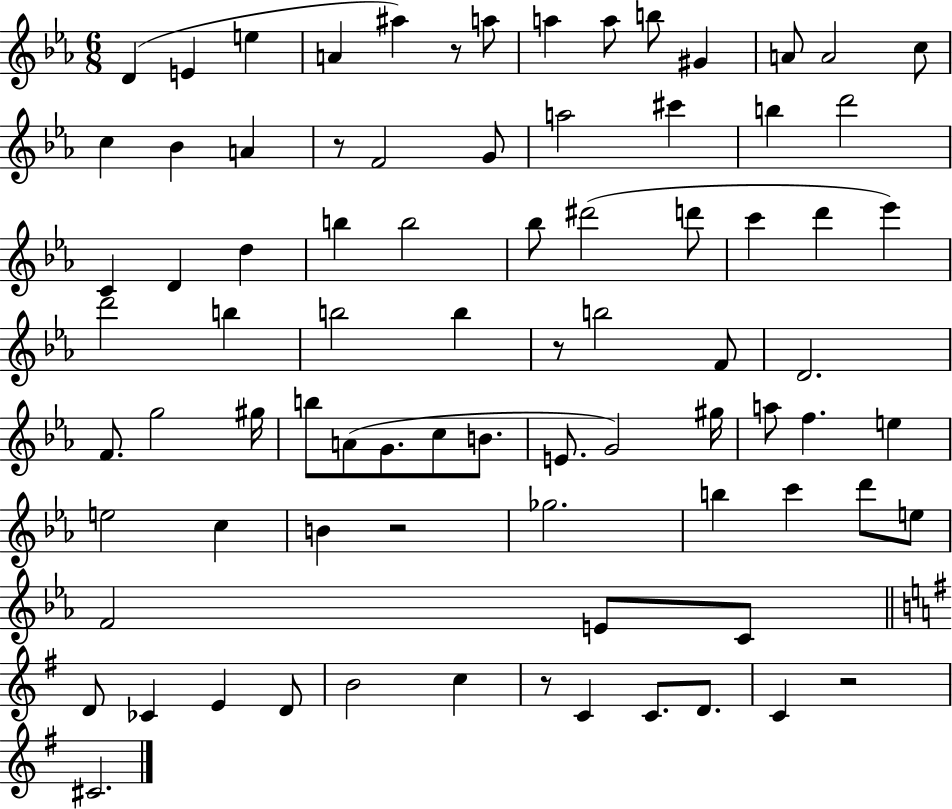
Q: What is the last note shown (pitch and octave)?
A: C#4